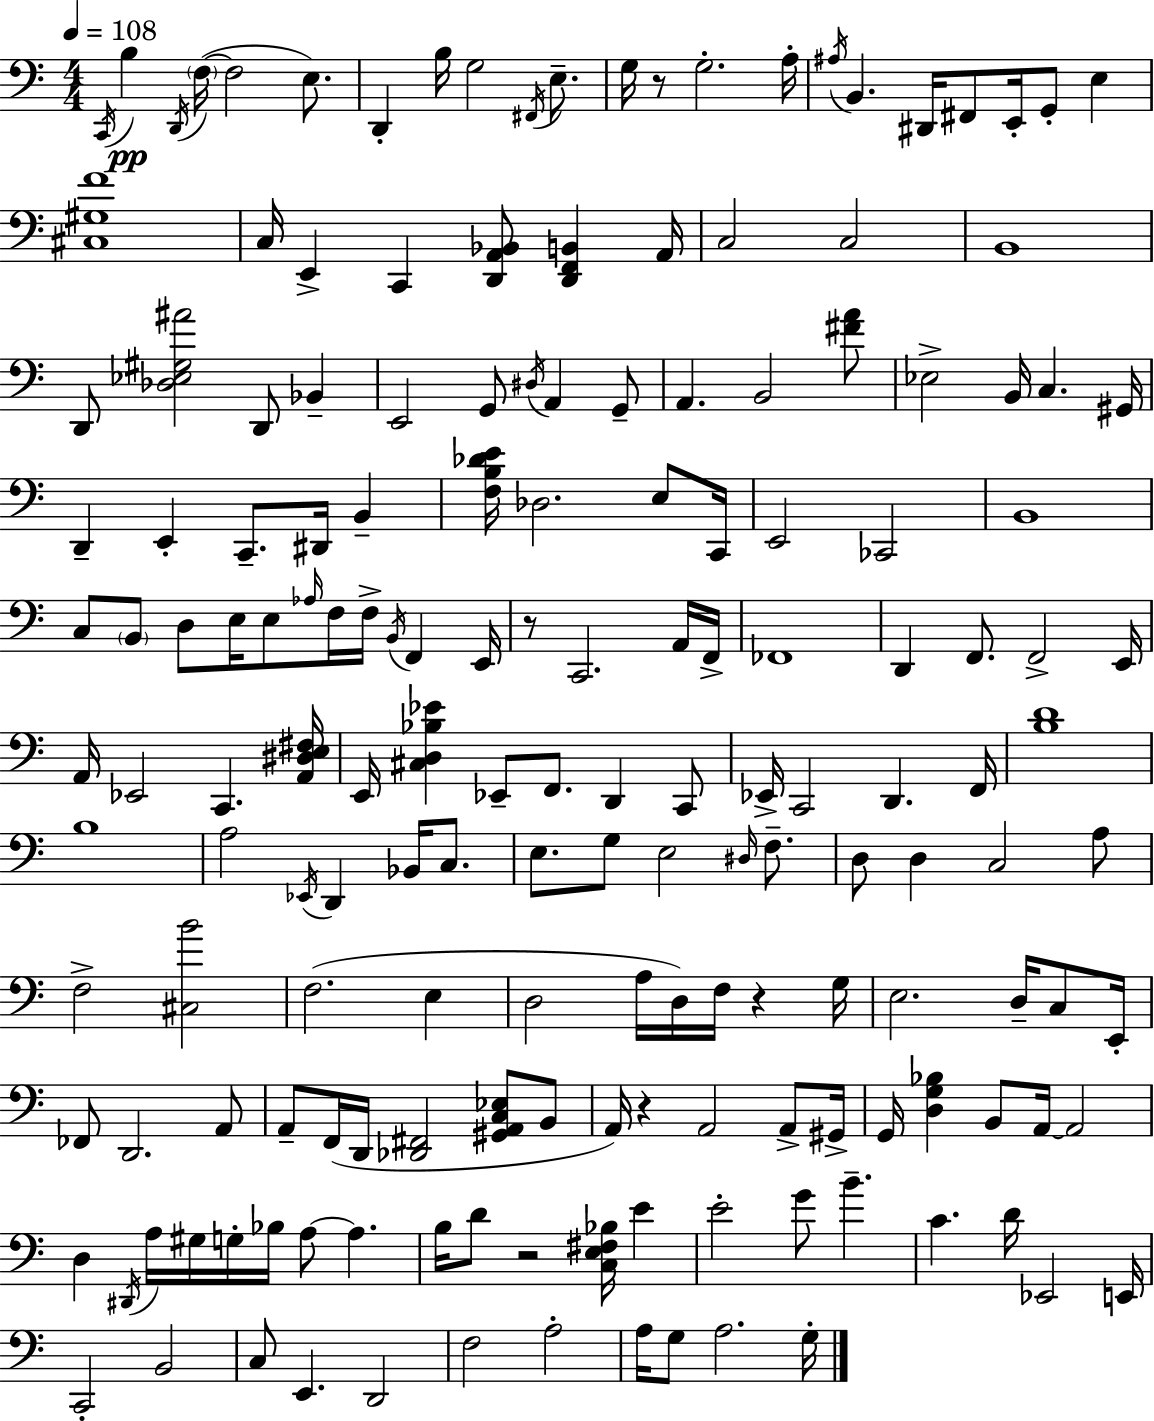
{
  \clef bass
  \numericTimeSignature
  \time 4/4
  \key c \major
  \tempo 4 = 108
  \acciaccatura { c,16 }\pp b4 \acciaccatura { d,16 } \parenthesize f16~( f2 e8.) | d,4-. b16 g2 \acciaccatura { fis,16 } e8.-- | g16 r8 g2.-. a16-. | \acciaccatura { ais16 } b,4. dis,16 fis,8 e,16-. g,8-. e4 | \break <cis gis f'>1 | c16 e,4-> c,4 <d, a, bes,>8 <d, f, b,>4 a,16 | c2 c2 | b,1 | \break d,8 <des ees gis ais'>2 d,8 bes,4-- | e,2 g,8 \acciaccatura { dis16 } a,4 g,8-- | a,4. b,2 <fis' a'>8 | ees2-> b,16 c4. gis,16 | \break d,4-- e,4-. c,8.-- dis,16 b,4-- | <f b des' e'>16 des2. e8 c,16 | e,2 ces,2 | b,1 | \break c8 \parenthesize b,8 d8 e16 e8 \grace { aes16 } f16 f16-> \acciaccatura { b,16 } f,4 e,16 | r8 c,2. a,16 f,16-> | fes,1 | d,4 f,8. f,2-> e,16 | \break a,16 ees,2 c,4. <a, dis e fis>16 | e,16 <cis d bes ees'>4 ees,8-- f,8. d,4 c,8 | ees,16-> c,2 d,4. f,16 | <b d'>1 | \break b1 | a2 \acciaccatura { ees,16 } d,4 bes,16 c8. | e8. g8 e2 \grace { dis16 } f8.-- | d8 d4 c2 a8 | \break f2-> <cis b'>2 | f2.( e4 | d2 a16 d16) f16 r4 g16 | e2. d16-- c8 e,16-. | \break fes,8 d,2. a,8 | a,8-- f,16( d,16 <des, fis,>2 <gis, a, c ees>8 b,8 | a,16) r4 a,2 a,8-> gis,16-> | g,16 <d g bes>4 b,8 a,16~ a,2 | \break d4 \acciaccatura { dis,16 } a16 gis16 g16-. bes16 a8~ a4. | b16 d'8 r2 <c e fis bes>16 e'4 | e'2-. g'8 b'4.-- | c'4. d'16 ees,2 e,16 | \break c,2-. b,2 | c8 e,4. d,2 | f2 a2-. | a16 g8 a2. g16-. | \break \bar "|."
}